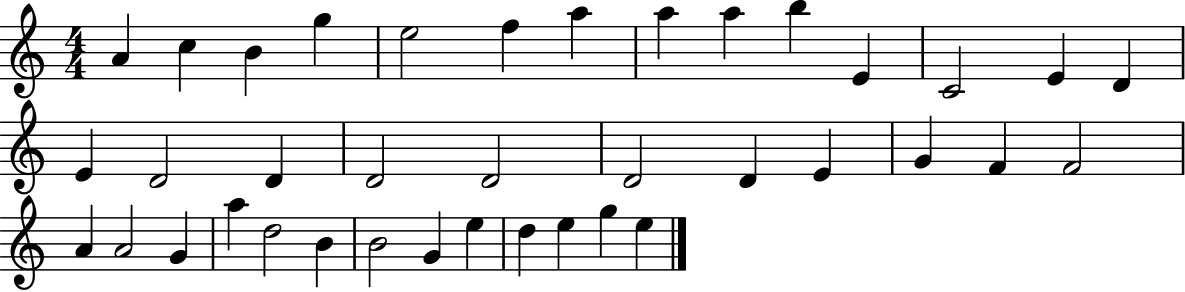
A4/q C5/q B4/q G5/q E5/h F5/q A5/q A5/q A5/q B5/q E4/q C4/h E4/q D4/q E4/q D4/h D4/q D4/h D4/h D4/h D4/q E4/q G4/q F4/q F4/h A4/q A4/h G4/q A5/q D5/h B4/q B4/h G4/q E5/q D5/q E5/q G5/q E5/q